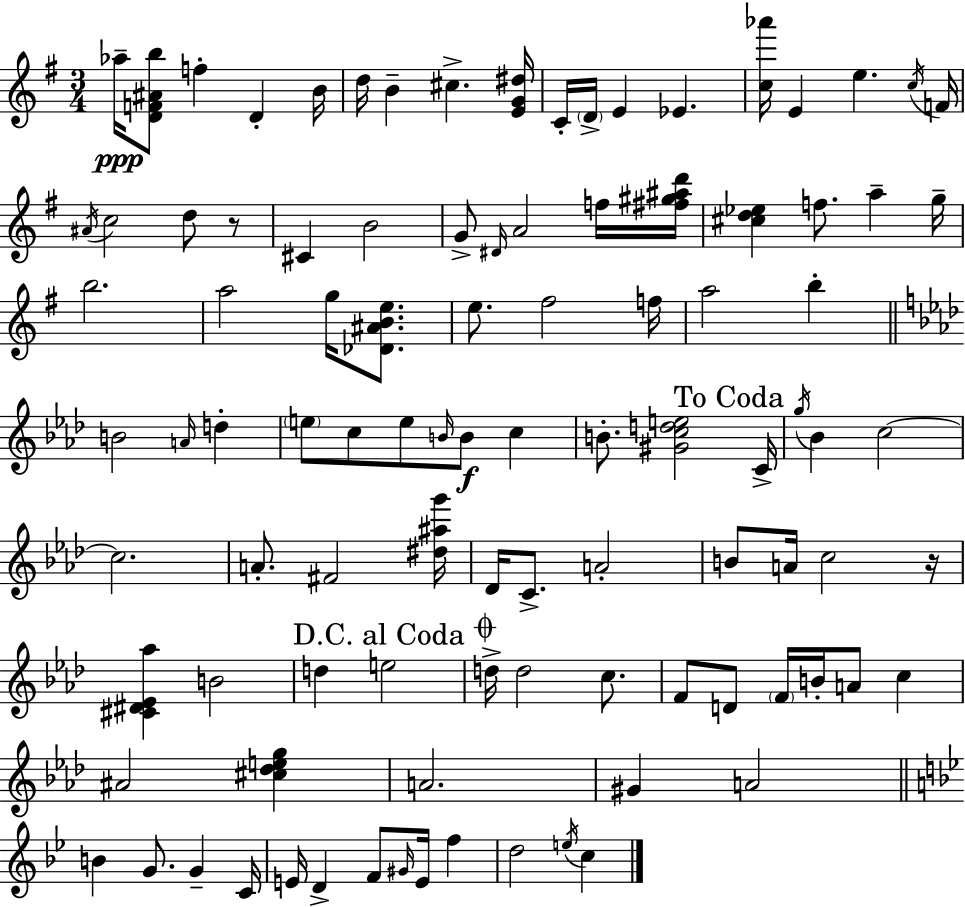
{
  \clef treble
  \numericTimeSignature
  \time 3/4
  \key e \minor
  aes''16--\ppp <d' f' ais' b''>8 f''4-. d'4-. b'16 | d''16 b'4-- cis''4.-> <e' g' dis''>16 | c'16-. \parenthesize d'16-> e'4 ees'4. | <c'' aes'''>16 e'4 e''4. \acciaccatura { c''16 } f'16 | \break \acciaccatura { ais'16 } c''2 d''8 r8 | cis'4 b'2 | g'8-> \grace { dis'16 } a'2 f''16 <fis'' gis'' ais'' d'''>16 | <cis'' d'' ees''>4 f''8. a''4-- g''16-- | \break b''2. | a''2 g''16 <des' ais' b' e''>8. | e''8. fis''2 f''16 | a''2 b''4-. | \break \bar "||" \break \key f \minor b'2 \grace { a'16 } d''4-. | \parenthesize e''8 c''8 e''8 \grace { b'16 } b'8\f c''4 | b'8.-. <gis' c'' d'' e''>2 c'16-> | \once \override Score.RehearsalMark.break-visibility = #begin-of-line-invisible \once \override Score.RehearsalMark.self-alignment-X = #RIGHT \mark "To Coda" \acciaccatura { g''16 } bes'4 c''2~ | \break c''2. | a'8.-. fis'2 <dis'' ais'' g'''>16 | des'16 c'8.-> a'2-. | b'8 a'16 c''2 r16 | \break <cis' dis' ees' aes''>4 b'2 | d''4 e''2 | \once \override Score.RehearsalMark.break-visibility = #begin-of-line-invisible \once \override Score.RehearsalMark.self-alignment-X = #RIGHT \mark "D.C. al Coda" <>^\markup { \musicglyph "scripts.coda" } d''16-> d''2 c''8. | f'8 d'8 \parenthesize f'16 b'16-. a'8 c''4 | \break ais'2 <cis'' des'' e'' g''>4 | a'2. | gis'4 a'2 | \bar "||" \break \key bes \major b'4 g'8. g'4-- c'16 | e'16 d'4-> f'8 \grace { gis'16 } e'16 f''4 | d''2 \acciaccatura { e''16 } c''4 | \bar "|."
}